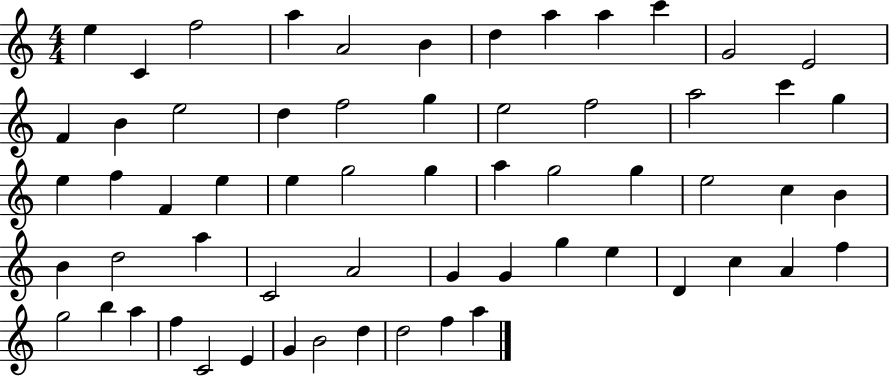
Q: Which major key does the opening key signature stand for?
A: C major